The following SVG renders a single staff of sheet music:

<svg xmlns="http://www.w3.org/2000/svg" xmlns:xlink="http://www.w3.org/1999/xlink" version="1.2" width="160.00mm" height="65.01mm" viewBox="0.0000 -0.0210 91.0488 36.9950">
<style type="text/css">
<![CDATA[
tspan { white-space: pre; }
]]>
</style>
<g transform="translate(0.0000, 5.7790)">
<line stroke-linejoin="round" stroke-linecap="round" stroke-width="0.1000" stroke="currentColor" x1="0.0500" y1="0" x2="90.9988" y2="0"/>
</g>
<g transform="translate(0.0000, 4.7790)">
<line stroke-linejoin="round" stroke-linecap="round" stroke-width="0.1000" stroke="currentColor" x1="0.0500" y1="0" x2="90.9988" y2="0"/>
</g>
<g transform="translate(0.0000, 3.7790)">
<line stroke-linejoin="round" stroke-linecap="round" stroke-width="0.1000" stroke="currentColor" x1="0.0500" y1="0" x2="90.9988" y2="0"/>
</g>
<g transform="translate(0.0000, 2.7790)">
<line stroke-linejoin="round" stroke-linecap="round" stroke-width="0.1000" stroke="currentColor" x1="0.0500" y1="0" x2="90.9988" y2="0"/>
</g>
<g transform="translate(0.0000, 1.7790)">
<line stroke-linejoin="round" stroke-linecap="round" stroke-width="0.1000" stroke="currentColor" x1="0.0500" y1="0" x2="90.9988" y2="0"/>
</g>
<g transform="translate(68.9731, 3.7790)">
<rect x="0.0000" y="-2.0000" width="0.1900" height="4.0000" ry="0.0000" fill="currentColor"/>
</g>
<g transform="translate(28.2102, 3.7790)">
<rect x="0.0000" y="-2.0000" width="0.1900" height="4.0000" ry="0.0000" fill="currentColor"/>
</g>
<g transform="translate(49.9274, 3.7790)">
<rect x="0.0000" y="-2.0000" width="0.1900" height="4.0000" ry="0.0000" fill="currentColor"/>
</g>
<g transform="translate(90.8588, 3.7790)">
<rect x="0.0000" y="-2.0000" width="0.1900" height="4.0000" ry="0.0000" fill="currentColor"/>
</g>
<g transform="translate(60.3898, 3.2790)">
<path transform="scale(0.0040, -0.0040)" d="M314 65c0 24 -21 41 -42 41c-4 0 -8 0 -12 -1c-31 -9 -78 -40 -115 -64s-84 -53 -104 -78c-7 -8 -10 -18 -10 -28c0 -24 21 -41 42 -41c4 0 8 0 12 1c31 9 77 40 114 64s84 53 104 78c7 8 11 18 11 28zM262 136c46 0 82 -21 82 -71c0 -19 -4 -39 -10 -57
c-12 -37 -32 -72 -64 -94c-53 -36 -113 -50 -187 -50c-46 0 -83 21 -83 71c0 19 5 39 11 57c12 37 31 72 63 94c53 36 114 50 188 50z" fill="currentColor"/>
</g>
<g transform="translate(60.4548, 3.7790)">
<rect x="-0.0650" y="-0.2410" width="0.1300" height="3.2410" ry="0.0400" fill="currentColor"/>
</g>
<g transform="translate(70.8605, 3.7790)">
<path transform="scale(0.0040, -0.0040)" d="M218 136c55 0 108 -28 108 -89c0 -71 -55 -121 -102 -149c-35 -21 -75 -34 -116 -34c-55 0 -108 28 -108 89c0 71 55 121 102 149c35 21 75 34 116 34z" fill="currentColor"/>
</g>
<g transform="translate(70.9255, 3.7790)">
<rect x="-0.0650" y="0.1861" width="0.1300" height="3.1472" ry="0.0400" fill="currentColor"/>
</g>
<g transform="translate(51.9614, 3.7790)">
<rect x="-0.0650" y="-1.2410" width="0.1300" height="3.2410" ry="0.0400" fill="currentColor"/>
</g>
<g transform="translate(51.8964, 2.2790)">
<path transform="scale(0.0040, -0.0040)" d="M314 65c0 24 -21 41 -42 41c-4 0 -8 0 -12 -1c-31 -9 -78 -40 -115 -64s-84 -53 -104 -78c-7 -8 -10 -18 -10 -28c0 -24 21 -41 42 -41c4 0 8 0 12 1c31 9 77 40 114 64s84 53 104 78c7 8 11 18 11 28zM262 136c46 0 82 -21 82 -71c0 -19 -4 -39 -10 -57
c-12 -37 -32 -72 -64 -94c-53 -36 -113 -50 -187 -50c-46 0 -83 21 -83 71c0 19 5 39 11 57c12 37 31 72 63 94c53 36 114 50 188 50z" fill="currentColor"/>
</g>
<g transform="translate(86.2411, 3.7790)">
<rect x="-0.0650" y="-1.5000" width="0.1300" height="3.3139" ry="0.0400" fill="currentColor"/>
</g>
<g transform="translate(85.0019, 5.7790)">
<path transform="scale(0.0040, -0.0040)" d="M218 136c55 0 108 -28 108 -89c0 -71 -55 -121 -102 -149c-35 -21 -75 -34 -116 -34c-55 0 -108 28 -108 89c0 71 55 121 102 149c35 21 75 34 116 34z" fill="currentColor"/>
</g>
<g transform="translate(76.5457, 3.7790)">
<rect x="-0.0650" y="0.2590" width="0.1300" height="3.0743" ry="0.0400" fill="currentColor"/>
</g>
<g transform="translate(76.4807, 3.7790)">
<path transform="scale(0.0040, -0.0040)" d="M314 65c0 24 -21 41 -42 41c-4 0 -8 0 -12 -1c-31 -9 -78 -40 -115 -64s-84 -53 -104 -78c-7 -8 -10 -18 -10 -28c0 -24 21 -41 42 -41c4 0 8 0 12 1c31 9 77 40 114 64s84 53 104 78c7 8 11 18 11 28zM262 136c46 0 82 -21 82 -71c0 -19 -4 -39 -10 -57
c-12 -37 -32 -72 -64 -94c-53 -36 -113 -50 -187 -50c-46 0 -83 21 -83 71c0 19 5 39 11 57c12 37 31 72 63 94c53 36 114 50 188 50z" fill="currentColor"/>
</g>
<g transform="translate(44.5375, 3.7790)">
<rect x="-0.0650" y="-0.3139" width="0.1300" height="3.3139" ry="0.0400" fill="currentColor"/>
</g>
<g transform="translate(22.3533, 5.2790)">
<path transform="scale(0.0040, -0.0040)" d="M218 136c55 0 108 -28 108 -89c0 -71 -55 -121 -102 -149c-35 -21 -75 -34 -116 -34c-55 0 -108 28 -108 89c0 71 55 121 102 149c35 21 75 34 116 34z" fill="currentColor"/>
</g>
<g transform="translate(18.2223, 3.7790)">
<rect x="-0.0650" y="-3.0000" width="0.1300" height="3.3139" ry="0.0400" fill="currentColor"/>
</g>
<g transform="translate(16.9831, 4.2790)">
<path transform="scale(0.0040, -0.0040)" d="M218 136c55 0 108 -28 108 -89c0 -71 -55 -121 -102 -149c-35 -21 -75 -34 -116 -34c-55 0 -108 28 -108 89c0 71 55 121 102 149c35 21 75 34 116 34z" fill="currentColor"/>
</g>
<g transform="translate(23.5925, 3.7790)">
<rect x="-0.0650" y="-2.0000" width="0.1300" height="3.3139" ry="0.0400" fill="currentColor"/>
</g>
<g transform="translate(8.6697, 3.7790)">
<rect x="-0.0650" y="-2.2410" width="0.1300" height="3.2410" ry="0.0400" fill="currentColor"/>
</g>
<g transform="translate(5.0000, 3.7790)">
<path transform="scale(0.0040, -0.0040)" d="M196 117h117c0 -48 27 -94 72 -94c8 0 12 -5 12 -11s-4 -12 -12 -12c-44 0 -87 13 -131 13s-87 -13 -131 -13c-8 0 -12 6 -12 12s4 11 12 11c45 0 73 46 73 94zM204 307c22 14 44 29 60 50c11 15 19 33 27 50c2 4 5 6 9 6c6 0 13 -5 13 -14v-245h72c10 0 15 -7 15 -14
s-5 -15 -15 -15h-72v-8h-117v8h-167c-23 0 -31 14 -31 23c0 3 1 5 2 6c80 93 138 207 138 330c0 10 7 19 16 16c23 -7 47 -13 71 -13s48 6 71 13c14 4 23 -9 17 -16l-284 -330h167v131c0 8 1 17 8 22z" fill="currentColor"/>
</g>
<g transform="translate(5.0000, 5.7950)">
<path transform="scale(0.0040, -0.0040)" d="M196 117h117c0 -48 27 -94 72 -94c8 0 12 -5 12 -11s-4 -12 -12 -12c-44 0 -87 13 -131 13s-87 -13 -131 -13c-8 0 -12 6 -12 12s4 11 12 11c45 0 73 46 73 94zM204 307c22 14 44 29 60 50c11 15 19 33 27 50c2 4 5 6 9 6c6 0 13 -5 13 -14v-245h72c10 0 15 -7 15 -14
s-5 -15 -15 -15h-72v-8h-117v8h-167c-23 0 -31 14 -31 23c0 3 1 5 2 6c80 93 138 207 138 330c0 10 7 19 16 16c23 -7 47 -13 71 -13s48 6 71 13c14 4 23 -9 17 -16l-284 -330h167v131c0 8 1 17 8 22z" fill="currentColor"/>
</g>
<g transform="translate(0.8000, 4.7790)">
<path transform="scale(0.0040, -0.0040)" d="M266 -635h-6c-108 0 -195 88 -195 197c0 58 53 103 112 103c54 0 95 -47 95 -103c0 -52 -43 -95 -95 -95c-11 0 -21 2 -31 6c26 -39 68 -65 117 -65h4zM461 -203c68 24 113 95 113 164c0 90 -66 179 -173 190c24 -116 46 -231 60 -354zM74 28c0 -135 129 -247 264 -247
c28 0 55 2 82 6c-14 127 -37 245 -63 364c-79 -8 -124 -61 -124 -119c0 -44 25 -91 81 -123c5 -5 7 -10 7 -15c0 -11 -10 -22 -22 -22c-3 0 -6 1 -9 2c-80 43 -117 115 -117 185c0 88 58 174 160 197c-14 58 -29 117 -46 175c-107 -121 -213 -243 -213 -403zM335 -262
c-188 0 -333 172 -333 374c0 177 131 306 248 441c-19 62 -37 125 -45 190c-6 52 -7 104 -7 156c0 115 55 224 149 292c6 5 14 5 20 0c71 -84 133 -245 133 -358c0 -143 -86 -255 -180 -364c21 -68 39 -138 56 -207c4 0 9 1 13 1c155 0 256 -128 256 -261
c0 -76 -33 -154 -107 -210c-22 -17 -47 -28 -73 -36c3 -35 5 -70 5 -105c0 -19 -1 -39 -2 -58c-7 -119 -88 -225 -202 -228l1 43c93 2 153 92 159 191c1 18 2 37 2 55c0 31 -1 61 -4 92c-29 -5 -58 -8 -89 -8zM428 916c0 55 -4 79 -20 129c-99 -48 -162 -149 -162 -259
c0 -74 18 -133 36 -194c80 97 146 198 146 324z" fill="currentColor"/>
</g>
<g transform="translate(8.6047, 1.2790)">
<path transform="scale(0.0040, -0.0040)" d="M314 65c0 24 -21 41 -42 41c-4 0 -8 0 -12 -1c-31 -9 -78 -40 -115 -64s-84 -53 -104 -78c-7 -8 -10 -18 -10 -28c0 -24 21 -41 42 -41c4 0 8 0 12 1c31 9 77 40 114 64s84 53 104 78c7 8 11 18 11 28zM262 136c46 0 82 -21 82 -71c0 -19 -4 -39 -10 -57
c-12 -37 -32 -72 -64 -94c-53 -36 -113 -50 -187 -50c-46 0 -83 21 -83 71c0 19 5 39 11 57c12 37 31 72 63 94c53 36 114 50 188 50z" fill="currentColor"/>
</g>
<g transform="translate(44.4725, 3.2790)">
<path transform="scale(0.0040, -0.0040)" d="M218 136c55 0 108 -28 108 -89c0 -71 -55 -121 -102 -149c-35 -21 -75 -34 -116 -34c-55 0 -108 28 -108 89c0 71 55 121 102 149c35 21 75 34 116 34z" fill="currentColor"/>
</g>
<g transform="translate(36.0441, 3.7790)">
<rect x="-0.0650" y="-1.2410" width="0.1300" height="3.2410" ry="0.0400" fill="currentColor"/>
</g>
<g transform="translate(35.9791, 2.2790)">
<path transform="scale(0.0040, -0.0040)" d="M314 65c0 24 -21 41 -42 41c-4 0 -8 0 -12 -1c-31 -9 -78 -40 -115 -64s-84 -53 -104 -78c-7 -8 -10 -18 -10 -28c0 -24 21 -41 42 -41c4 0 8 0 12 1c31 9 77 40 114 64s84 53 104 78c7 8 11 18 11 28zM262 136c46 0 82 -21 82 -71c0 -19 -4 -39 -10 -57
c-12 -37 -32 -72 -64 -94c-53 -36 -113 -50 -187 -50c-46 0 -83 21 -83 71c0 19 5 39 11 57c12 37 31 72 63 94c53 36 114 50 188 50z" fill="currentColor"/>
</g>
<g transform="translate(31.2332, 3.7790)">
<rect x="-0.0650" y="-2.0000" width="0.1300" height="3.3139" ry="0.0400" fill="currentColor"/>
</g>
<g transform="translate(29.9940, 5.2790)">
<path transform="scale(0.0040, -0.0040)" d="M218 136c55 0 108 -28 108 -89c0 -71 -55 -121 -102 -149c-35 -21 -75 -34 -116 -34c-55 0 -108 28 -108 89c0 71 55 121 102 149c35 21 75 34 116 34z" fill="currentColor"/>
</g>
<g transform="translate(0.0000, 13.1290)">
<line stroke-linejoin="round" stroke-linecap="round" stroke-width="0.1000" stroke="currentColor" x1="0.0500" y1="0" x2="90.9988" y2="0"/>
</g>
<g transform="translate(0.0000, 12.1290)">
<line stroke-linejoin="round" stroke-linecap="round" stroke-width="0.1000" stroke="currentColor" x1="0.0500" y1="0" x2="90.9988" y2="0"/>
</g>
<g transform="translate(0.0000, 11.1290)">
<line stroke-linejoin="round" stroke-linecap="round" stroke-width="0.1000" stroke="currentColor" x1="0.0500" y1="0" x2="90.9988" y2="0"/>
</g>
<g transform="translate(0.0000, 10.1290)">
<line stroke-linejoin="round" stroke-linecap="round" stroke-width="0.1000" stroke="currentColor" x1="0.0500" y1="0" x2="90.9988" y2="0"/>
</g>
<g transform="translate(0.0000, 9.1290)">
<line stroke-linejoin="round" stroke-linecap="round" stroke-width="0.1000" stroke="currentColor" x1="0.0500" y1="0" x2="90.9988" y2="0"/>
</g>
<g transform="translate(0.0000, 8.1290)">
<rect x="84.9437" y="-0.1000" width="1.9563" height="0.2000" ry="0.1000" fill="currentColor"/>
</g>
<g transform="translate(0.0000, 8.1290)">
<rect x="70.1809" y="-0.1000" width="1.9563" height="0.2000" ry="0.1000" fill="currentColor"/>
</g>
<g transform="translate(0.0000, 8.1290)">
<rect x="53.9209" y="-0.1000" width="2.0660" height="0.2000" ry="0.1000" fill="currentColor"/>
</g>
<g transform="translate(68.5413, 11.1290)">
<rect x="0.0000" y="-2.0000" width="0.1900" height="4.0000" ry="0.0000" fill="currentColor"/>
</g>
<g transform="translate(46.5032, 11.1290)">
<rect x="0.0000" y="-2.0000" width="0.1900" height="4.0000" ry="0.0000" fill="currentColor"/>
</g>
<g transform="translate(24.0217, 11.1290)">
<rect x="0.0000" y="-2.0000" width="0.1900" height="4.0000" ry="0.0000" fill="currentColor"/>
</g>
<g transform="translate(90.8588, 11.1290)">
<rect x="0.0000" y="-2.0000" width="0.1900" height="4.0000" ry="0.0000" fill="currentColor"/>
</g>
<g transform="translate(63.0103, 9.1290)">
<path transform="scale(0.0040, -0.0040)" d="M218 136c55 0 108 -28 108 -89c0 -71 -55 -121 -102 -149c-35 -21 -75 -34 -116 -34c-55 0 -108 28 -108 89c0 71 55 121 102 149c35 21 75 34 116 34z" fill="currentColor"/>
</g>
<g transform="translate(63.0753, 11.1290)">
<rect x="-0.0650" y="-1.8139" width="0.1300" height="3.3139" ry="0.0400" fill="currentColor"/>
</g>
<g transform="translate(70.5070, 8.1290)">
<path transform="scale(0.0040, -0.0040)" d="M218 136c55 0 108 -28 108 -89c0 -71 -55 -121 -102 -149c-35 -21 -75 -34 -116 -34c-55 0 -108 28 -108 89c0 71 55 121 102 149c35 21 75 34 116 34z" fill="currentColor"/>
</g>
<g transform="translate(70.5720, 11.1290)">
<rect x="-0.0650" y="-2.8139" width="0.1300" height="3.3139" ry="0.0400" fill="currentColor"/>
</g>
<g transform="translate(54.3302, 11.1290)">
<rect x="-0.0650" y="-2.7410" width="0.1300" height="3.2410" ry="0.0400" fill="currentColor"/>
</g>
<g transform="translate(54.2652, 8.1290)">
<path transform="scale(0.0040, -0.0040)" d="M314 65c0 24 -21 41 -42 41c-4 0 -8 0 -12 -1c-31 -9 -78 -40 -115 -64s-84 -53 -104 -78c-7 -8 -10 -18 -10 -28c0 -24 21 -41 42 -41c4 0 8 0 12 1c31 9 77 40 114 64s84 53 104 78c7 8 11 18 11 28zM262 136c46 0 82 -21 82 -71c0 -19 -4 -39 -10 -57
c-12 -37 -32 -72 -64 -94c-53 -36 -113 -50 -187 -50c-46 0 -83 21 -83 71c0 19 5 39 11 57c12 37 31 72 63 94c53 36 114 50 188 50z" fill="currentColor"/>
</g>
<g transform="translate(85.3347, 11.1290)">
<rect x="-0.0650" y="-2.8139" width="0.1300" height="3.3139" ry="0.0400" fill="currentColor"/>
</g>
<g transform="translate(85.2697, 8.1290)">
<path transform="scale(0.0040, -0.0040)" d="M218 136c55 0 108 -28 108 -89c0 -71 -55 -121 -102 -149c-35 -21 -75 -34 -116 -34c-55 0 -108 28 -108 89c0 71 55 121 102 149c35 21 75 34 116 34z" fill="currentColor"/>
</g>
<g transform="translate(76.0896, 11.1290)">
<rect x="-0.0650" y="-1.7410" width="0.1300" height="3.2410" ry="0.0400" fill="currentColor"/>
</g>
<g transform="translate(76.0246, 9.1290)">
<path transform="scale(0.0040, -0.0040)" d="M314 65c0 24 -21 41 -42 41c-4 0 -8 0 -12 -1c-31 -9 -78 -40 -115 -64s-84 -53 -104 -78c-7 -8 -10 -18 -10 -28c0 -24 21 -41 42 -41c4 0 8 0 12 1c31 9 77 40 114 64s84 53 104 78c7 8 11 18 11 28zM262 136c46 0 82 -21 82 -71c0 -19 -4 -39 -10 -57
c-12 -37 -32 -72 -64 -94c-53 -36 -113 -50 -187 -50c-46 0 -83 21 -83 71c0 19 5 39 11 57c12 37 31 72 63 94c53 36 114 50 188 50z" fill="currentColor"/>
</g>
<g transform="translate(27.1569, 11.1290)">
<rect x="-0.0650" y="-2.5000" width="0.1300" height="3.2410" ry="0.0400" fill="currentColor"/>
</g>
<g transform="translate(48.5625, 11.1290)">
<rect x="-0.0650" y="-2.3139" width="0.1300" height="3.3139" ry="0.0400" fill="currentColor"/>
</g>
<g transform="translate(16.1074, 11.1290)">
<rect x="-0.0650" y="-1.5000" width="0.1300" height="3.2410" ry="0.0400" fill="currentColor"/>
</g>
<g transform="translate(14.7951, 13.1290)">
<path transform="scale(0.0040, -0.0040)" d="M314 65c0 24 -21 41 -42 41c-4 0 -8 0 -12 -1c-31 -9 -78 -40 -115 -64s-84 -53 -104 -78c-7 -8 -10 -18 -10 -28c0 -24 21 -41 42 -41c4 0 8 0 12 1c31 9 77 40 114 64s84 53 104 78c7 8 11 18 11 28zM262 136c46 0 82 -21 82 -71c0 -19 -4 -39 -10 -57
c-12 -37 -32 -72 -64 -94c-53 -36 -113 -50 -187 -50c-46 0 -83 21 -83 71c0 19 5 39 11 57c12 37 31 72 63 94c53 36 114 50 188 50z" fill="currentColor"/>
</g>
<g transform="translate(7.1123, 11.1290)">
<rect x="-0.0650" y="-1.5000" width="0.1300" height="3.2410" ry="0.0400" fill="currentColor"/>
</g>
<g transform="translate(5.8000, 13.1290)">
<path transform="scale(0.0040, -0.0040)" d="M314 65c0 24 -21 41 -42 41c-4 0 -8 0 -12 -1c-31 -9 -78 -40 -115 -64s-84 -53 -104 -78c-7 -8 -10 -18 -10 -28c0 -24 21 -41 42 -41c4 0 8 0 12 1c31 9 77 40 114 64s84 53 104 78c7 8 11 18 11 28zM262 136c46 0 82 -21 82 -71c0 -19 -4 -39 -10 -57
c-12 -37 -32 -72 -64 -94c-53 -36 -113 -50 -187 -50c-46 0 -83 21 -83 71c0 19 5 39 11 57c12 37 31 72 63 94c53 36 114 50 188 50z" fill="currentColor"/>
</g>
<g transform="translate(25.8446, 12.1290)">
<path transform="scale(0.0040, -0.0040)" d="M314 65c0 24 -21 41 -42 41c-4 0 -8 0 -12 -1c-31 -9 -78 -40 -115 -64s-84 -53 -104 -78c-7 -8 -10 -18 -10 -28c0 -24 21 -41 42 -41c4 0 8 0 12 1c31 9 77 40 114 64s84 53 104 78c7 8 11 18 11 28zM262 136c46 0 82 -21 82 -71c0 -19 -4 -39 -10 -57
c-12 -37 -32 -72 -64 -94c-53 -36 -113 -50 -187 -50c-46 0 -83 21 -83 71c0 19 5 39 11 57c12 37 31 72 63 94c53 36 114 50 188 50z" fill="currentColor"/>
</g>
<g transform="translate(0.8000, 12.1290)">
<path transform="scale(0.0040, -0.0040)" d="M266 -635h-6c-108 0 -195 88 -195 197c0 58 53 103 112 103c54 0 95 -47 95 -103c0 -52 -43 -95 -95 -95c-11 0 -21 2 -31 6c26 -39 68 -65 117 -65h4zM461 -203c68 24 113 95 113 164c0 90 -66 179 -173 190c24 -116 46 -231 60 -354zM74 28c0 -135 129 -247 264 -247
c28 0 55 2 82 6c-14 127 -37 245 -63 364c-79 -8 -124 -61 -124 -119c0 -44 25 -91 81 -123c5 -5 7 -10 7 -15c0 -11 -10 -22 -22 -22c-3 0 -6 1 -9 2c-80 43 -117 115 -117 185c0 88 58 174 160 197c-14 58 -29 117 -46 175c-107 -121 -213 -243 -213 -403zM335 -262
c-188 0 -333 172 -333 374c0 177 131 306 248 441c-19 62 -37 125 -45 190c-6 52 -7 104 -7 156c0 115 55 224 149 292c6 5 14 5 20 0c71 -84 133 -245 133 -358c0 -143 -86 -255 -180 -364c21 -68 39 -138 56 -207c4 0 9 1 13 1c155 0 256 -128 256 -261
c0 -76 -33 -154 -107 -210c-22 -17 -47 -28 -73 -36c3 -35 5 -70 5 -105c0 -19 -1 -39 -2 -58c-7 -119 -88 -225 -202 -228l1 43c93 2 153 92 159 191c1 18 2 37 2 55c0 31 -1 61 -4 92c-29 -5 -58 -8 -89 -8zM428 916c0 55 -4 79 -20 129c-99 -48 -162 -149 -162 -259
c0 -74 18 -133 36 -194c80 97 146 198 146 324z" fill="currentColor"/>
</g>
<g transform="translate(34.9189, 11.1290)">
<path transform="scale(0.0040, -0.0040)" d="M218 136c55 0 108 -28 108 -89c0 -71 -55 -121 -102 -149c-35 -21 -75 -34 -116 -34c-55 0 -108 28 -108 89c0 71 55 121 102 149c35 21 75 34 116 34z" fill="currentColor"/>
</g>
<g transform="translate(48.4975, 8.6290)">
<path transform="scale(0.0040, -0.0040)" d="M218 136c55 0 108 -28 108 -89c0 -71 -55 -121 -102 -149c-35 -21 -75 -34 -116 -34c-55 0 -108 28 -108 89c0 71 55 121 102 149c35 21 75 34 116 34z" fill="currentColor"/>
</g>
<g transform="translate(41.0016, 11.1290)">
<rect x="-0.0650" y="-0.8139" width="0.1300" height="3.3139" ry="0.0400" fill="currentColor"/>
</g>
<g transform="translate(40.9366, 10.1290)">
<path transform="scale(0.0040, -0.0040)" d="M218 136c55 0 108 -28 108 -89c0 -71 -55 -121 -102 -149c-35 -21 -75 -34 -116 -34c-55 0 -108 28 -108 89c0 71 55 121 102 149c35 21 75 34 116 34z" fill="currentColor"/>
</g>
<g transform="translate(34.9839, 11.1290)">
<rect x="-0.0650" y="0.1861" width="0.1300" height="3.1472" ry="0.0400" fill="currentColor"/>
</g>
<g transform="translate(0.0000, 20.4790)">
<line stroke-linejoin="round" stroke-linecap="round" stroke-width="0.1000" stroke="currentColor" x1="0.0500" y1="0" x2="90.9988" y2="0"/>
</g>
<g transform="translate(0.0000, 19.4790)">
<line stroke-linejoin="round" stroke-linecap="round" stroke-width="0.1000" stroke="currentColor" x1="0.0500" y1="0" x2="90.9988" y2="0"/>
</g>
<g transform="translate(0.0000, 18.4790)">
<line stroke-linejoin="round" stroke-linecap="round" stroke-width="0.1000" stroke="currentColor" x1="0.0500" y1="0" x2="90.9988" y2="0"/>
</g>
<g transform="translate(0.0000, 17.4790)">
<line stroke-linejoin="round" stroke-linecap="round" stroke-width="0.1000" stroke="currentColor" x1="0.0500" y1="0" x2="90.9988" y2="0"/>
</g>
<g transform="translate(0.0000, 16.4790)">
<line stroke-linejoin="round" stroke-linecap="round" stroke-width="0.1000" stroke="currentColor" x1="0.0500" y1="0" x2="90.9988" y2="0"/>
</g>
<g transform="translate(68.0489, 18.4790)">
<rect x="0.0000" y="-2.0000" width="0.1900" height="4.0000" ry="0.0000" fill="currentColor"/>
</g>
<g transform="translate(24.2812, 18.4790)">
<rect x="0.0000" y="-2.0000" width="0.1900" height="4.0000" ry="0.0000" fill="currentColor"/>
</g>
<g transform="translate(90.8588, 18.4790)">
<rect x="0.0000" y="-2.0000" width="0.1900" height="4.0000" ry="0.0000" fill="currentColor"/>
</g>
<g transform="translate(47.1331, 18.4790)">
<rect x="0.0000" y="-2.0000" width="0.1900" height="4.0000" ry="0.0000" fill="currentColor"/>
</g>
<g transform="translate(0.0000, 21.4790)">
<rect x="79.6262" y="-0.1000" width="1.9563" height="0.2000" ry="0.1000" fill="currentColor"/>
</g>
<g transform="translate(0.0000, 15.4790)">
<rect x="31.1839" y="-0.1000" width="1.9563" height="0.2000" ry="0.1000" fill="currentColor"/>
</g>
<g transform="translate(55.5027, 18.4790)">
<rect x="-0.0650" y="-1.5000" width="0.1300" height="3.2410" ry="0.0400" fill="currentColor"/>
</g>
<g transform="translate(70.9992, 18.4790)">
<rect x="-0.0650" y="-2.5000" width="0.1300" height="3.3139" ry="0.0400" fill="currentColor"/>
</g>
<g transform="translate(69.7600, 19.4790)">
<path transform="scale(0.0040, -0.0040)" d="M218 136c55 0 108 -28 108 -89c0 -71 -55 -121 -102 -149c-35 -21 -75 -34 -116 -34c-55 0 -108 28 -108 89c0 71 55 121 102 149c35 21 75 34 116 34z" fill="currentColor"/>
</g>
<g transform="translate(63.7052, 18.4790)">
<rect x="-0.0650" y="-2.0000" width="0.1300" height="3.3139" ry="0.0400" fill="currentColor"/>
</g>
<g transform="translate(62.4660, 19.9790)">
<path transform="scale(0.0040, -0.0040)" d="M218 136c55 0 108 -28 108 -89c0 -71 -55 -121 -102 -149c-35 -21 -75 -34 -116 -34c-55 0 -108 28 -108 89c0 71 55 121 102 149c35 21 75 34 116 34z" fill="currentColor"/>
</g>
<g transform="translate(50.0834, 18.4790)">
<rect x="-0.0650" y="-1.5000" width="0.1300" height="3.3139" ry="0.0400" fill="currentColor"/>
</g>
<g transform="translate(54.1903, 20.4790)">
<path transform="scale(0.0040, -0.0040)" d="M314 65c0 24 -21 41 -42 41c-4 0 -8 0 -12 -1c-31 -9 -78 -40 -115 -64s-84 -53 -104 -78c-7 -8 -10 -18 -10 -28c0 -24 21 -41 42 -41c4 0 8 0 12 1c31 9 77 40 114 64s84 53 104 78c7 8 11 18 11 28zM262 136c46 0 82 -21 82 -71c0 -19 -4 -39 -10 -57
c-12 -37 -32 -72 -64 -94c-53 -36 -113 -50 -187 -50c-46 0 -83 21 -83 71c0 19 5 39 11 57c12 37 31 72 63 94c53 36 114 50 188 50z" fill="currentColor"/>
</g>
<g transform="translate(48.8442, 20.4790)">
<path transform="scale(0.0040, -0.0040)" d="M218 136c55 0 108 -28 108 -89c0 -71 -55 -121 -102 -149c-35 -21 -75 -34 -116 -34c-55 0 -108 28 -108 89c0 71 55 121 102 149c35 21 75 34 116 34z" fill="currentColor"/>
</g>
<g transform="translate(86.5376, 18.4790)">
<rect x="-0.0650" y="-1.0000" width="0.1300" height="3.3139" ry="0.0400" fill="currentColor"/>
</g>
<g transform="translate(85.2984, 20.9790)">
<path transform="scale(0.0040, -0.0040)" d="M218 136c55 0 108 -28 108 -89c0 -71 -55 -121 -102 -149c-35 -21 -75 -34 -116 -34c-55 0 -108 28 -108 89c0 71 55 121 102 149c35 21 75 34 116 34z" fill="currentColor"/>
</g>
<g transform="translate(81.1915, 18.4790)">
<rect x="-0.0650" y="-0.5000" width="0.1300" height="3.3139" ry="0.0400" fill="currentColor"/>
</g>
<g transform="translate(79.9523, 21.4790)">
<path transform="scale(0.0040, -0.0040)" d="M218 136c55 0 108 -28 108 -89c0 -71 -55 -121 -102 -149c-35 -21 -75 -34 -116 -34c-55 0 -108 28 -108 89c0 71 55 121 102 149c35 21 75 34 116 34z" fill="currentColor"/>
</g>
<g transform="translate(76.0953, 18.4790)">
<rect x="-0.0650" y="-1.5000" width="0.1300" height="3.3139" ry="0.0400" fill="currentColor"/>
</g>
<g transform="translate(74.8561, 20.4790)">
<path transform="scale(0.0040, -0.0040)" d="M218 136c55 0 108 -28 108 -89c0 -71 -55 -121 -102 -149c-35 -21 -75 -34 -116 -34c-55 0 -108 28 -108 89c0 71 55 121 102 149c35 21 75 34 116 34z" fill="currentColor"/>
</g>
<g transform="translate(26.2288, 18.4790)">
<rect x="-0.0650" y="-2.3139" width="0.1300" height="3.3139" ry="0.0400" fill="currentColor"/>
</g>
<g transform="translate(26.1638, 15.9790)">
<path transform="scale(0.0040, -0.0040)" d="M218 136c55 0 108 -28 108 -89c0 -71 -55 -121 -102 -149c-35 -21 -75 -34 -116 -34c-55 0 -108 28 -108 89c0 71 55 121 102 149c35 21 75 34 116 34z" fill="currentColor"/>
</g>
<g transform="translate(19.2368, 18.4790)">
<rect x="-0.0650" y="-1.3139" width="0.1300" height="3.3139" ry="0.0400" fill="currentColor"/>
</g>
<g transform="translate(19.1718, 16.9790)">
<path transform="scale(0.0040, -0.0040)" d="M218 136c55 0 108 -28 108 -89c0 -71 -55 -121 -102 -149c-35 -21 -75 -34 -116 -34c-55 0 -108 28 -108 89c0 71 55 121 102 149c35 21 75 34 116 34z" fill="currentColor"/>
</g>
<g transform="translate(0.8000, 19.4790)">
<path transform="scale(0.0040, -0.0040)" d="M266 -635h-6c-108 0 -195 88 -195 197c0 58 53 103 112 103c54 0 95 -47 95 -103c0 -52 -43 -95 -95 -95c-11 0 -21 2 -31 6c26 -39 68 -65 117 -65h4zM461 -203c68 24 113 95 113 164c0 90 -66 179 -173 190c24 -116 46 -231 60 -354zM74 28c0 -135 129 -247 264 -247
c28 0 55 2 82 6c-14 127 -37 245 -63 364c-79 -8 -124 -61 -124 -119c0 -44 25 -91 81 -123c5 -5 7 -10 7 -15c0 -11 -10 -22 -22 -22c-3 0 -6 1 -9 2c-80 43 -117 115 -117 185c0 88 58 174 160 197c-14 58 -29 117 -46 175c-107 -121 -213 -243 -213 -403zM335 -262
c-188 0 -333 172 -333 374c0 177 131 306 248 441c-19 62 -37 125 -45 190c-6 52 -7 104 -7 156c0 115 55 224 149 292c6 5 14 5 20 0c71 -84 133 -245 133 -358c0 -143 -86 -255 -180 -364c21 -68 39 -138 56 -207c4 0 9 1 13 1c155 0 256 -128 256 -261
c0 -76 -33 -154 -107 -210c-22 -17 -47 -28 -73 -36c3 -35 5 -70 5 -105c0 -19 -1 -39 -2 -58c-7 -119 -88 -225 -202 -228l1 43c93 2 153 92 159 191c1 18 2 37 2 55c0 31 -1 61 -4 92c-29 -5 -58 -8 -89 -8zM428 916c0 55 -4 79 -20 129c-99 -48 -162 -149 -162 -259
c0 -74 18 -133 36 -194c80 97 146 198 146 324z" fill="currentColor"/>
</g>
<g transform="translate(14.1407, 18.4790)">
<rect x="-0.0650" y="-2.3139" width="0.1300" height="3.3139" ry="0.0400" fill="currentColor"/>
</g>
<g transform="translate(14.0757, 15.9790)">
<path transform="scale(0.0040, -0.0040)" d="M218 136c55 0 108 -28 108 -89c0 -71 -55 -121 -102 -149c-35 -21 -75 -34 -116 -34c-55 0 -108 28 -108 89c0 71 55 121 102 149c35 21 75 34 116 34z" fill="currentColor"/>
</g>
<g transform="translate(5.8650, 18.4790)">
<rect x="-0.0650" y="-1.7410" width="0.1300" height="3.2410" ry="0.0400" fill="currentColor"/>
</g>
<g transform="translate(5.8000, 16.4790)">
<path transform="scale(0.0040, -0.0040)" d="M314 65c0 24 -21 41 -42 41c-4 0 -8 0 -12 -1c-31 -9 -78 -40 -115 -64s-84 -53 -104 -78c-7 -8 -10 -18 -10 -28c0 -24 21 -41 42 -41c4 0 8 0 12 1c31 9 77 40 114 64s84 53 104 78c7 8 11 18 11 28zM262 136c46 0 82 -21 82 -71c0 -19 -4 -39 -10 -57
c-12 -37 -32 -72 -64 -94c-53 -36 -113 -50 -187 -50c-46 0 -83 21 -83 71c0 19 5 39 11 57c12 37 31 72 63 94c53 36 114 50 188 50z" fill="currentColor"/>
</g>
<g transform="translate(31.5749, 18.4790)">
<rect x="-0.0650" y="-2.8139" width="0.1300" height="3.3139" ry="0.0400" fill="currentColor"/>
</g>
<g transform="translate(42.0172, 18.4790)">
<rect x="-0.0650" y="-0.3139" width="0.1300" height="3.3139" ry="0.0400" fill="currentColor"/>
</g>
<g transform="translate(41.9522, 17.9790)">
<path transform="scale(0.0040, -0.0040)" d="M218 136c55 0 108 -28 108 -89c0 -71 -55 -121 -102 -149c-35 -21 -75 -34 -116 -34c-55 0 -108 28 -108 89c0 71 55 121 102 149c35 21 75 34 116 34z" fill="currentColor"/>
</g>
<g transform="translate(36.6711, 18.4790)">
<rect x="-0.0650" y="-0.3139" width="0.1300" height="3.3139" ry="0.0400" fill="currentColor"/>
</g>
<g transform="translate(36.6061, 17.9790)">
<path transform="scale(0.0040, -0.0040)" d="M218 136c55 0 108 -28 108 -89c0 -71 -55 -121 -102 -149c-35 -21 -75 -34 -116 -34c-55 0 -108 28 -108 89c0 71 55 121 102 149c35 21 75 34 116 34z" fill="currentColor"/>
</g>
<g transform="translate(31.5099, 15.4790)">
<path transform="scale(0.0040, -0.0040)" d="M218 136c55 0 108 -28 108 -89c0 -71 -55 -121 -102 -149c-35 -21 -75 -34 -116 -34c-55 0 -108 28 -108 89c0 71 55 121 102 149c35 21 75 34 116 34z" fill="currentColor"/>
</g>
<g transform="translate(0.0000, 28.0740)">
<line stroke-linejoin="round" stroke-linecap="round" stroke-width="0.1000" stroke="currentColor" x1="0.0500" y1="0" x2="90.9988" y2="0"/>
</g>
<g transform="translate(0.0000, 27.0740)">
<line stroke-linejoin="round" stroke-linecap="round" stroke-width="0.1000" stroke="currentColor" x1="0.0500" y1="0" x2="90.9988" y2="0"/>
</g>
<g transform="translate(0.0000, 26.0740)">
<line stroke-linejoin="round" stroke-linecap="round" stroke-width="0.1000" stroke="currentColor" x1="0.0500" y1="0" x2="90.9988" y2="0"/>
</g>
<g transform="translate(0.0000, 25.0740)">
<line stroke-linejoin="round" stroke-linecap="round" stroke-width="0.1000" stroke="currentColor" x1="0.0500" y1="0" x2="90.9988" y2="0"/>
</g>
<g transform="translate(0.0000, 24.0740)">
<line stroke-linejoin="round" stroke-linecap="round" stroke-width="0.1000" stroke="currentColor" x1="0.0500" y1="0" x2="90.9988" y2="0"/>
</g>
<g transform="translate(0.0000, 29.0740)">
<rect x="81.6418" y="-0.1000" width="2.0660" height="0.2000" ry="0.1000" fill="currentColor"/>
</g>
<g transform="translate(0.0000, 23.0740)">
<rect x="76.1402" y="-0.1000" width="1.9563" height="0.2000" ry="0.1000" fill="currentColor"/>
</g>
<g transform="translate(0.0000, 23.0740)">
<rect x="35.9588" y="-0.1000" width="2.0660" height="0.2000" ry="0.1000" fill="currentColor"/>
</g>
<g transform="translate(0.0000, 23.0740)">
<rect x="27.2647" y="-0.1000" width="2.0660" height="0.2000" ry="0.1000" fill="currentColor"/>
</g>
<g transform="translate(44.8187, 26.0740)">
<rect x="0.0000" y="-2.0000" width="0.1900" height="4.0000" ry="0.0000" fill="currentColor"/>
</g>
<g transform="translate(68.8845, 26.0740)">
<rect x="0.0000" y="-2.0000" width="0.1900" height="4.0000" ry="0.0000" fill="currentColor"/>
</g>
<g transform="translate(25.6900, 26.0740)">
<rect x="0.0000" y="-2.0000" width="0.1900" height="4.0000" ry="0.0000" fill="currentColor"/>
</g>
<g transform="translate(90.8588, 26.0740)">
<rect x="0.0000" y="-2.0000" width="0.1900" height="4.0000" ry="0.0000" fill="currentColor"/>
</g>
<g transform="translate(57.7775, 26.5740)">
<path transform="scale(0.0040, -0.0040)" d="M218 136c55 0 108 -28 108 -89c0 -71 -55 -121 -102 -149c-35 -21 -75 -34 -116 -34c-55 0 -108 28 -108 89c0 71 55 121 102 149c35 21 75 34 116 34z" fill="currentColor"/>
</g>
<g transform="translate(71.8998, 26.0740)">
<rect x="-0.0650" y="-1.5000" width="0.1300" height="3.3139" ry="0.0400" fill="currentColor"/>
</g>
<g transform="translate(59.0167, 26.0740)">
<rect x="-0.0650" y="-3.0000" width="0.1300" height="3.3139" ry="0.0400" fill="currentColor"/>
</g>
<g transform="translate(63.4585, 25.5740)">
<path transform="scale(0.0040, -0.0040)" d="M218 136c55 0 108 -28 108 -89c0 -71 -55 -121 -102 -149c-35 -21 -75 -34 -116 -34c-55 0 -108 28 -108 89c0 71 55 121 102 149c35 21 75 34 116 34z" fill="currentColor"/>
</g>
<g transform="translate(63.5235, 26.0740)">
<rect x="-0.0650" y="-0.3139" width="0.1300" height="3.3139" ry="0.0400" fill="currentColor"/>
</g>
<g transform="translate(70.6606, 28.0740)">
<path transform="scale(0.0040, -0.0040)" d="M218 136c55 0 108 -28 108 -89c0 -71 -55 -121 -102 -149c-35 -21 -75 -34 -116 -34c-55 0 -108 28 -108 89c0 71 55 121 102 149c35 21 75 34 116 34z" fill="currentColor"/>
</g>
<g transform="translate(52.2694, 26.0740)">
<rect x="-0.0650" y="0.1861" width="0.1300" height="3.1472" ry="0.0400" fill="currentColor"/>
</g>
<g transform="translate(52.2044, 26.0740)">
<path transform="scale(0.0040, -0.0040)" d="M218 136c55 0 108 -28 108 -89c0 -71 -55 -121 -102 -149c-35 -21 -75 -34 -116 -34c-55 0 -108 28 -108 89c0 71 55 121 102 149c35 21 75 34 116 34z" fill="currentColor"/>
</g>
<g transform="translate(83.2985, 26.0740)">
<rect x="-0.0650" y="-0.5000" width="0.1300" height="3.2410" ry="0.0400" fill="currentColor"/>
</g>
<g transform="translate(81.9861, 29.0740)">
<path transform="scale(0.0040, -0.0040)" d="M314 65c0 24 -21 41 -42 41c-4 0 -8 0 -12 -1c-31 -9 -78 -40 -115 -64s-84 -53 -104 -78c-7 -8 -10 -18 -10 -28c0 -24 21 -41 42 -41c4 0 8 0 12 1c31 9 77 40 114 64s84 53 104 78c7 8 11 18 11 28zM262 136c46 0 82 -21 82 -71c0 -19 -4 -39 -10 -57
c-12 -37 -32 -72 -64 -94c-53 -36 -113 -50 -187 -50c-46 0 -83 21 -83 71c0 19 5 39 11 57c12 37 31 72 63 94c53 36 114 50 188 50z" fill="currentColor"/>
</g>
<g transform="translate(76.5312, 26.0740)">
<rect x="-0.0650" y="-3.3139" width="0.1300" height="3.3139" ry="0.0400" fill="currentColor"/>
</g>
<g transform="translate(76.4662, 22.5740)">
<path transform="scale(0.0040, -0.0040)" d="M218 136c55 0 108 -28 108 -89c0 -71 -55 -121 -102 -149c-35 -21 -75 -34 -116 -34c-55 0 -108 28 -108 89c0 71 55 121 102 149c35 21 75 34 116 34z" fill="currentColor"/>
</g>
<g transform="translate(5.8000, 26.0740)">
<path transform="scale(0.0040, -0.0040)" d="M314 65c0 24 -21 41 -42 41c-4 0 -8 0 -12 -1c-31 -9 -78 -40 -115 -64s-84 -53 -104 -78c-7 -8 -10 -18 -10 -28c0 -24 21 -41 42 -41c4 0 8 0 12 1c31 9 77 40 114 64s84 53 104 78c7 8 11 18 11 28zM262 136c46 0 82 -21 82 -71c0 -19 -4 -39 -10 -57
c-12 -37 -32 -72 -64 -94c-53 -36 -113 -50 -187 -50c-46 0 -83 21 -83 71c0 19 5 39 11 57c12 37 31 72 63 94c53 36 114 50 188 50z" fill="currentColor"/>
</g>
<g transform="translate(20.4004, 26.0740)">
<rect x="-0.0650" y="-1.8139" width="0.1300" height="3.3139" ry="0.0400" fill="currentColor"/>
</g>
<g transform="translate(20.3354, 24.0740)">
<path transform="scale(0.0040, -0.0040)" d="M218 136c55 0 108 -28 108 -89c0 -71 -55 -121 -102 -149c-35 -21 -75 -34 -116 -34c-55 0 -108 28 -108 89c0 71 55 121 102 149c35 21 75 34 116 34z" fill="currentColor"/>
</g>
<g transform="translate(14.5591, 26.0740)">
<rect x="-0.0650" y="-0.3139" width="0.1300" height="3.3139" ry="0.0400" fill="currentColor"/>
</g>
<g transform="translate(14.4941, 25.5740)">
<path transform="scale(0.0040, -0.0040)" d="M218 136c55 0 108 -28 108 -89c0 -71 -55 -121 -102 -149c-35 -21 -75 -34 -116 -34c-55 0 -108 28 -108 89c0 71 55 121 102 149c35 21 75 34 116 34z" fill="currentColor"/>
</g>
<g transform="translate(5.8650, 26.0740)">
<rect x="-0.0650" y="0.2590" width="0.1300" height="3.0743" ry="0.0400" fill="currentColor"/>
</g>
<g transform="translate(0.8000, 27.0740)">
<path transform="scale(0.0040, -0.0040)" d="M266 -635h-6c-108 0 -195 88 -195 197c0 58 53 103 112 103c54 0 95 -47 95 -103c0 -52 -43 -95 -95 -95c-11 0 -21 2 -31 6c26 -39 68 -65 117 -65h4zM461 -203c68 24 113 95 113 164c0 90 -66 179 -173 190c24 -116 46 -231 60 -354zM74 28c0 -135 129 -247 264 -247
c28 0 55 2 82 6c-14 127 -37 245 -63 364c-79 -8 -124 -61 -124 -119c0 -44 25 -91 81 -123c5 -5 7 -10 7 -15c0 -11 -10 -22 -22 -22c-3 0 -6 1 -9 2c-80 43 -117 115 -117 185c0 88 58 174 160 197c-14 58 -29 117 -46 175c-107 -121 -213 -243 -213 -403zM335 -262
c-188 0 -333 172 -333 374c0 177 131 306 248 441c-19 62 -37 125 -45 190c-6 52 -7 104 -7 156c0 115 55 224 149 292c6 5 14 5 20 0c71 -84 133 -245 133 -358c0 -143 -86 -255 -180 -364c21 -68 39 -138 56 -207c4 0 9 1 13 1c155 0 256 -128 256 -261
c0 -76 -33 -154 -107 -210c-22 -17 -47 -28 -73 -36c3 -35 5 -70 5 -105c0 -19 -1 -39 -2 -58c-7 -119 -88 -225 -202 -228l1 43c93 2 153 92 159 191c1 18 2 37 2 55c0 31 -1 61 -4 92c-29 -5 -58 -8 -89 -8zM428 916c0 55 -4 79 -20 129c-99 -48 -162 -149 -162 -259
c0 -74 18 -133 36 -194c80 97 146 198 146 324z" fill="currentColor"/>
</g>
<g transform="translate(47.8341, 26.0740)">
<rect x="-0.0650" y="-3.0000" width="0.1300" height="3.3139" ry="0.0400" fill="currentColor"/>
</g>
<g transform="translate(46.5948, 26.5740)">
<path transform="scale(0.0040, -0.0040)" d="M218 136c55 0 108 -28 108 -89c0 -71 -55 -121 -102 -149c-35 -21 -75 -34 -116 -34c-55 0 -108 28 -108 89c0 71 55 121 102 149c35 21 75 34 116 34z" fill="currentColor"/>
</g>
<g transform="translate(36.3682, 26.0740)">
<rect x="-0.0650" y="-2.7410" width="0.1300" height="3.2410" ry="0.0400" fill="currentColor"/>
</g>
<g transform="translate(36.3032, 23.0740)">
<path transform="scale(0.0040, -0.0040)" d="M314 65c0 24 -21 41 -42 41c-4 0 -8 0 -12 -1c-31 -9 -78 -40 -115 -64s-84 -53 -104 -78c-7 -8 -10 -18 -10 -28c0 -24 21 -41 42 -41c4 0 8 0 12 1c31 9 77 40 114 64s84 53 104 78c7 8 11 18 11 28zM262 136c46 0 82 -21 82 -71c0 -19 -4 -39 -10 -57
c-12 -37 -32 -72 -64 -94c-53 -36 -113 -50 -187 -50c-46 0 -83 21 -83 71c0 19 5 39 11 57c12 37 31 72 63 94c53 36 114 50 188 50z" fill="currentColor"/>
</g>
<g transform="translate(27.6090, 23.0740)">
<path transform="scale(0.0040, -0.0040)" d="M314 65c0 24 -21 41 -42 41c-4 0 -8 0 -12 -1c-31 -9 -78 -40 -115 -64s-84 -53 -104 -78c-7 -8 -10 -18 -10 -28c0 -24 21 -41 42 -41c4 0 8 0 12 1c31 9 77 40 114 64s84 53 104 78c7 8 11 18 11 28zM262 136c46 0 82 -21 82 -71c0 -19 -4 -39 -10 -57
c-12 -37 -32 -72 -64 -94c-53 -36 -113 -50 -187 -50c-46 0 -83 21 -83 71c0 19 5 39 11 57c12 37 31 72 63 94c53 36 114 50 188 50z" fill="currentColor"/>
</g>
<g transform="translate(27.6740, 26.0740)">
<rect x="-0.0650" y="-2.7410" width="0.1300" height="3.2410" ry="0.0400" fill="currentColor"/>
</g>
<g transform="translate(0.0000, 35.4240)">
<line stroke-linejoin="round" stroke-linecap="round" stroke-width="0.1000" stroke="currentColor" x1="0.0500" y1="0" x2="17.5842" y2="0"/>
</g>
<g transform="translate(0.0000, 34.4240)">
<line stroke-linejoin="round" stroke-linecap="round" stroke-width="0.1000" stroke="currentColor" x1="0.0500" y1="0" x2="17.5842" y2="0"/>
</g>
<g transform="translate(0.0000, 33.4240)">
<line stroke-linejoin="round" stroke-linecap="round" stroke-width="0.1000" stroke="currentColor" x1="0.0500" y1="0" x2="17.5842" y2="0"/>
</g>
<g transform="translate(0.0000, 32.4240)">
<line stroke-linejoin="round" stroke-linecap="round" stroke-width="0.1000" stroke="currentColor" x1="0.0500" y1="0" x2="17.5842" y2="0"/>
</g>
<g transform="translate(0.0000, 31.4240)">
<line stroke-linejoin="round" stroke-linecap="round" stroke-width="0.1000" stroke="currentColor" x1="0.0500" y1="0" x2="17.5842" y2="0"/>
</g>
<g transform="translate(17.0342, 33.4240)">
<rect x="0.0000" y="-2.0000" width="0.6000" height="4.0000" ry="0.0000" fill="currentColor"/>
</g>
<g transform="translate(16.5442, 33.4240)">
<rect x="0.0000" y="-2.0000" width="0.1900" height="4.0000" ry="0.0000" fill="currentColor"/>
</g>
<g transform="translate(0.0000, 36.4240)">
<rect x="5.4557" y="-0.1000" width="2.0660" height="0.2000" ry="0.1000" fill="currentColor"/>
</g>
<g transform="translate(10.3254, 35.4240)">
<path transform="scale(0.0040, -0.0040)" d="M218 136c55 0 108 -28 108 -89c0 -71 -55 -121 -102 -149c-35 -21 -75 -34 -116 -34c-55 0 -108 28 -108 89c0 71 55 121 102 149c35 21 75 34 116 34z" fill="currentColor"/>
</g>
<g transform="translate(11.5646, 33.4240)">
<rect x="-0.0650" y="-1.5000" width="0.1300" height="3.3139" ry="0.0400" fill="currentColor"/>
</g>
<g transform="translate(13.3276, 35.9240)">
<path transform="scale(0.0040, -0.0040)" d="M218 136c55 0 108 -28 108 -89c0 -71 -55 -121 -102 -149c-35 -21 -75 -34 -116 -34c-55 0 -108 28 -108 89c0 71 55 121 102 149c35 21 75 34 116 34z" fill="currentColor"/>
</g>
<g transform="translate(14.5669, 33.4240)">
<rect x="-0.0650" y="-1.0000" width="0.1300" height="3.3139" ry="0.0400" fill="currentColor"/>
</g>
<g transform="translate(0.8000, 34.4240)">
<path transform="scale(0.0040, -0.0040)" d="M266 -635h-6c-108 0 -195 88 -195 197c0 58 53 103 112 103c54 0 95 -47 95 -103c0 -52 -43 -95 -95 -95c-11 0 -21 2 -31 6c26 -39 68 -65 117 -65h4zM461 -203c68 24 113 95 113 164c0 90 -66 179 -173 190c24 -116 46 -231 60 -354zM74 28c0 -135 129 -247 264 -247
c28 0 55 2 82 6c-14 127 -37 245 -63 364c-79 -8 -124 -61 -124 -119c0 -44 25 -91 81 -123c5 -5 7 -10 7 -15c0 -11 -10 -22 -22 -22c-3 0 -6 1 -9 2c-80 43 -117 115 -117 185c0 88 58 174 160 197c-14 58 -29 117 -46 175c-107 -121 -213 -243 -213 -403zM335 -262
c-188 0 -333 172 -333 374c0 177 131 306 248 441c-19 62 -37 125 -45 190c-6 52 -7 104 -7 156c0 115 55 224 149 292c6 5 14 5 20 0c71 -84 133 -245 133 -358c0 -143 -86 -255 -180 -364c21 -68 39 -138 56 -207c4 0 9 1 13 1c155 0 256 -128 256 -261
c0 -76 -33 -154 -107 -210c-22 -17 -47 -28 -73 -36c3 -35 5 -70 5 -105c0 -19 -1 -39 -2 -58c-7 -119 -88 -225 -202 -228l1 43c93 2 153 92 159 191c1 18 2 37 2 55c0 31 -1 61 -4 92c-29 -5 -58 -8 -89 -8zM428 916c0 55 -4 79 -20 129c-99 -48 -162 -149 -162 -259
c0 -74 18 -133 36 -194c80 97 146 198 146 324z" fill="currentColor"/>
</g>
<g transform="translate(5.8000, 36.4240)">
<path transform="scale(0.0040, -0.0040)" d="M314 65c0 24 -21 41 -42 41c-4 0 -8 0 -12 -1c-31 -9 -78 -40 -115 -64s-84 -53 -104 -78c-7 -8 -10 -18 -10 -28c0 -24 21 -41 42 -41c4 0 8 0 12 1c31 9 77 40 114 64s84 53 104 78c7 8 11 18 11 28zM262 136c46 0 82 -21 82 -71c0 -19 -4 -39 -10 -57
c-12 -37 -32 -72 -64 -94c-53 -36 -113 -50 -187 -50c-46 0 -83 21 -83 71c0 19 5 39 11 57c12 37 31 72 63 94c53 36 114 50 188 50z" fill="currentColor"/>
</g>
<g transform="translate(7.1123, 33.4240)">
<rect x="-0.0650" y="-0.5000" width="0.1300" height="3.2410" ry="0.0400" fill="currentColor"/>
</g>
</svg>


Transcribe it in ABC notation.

X:1
T:
M:4/4
L:1/8
K:C
g4 A2 F2 | F2 e4 c2 | e4 c4 | B2 B4 E2 |
E4 E4 | G4 B2 d2 | g2 a4 f2 | a2 f4 a2 |
f4 g2 e2 | g2 a2 c2 c2 | E2 E4 F2 | G2 E2 C2 D2 |
B4 c2 f2 | a4 a4 | A2 B2 A2 c2 | E2 b2 C4 |
C4 E2 D2 |]